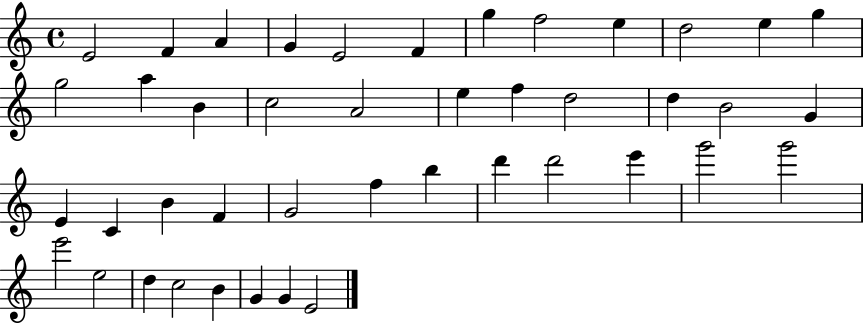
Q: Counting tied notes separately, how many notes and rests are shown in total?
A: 43